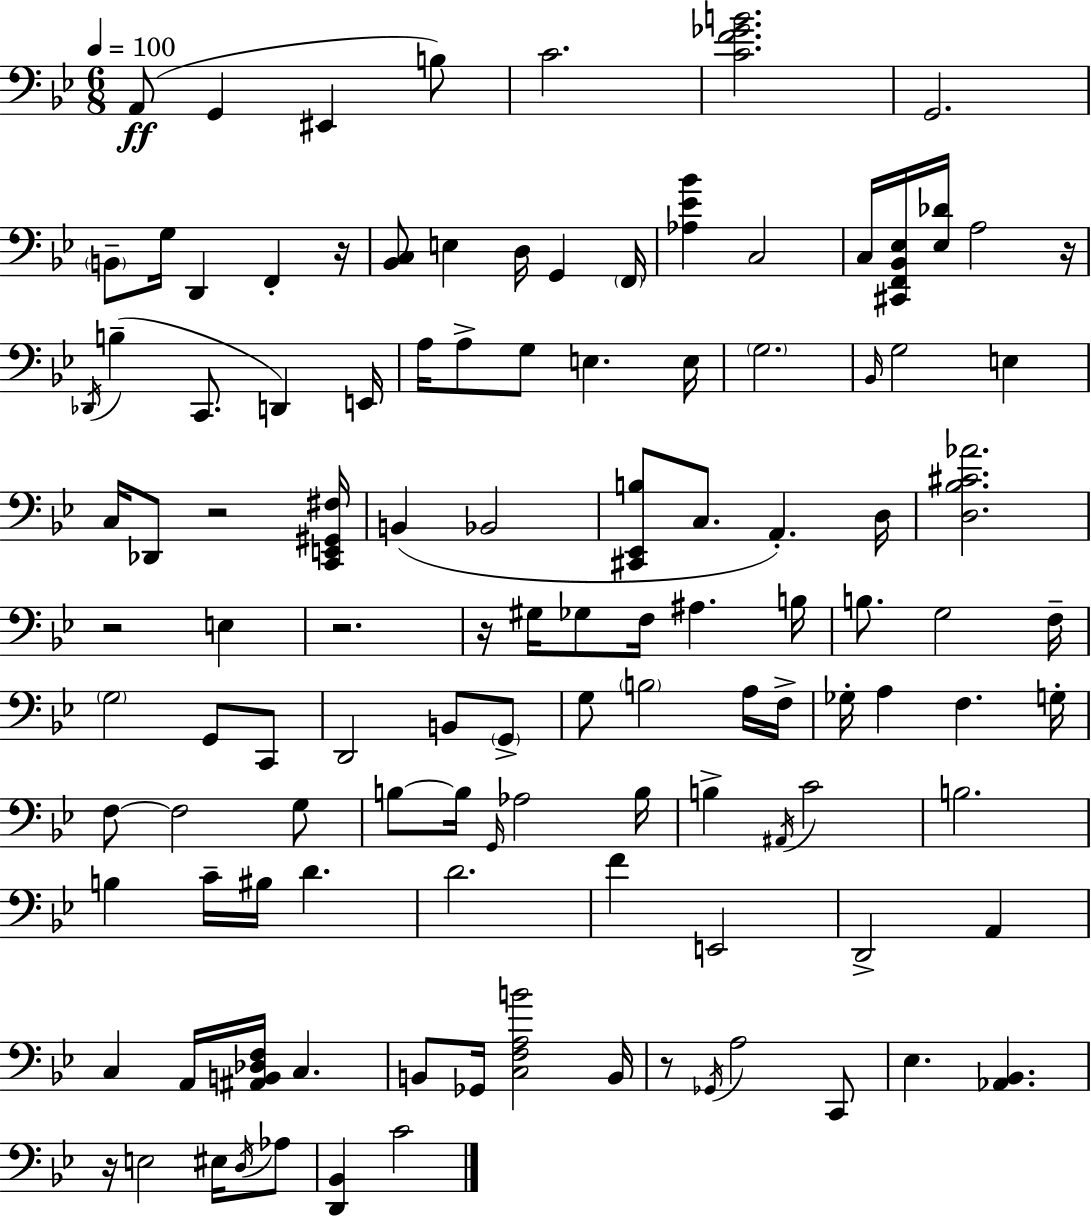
X:1
T:
M:6/8
L:1/8
Q:1/4=100
K:Bb clef=bass
(!ff!A,, G,,2 ^E,,2 =B,) | C6 | [CF_G=B]6 | G,,6 |
!tenuto!=B,, G,/2 D,,2 .F,,2 z/2 | [B,,C,] =E,2 D,/2 G,,2 F,,/2 | [_A,EB]2 C,4 | C,/2 [^C,,F,,B,,E,]/2 [E,_D]/2 A,4 z/2 |
{/_D,,/2} (!tenuto!=B,2 C,,3/2 =D,,2) =E,,/2 | A,/2 !accent!A, G, =E,3 =E,/2 | G,6 | {B,,/2} G,4 =E,2 |
C,/2 _D,, z4 [C,,=E,,^G,,^F,]/2 | (=B,,2 _B,,4 | [^C,,E,,=B,] =C,3/2 .A,,3) D,/2 | [D,B,^C_A]6 |
z4 =E,2 | z6 | z/2 ^G,/2 _G, F,/2 ^A,3 =B,/2 | =B,3/2 G,4 !tenuto!F,/2 |
G,4 G,, C,, | D,,4 =B,, !accent!G,, | G, =B,4 A,/2 !accent!F,/2 | ._G,/2 A,2 F,3 .=G,/2 |
F,- F,4 G, | =B,- =B,/2 {G,,/2} _A,4 =B,/2 | !accent!=B,2 {/^A,,/2} C4 | =B,6 |
=B,2 !tenuto!C/2 ^B,/2 D3 | D6 | F2 =E,,4 | !accent!D,,4 A,,2 |
C,2 A,,/2 [^A,,=B,,_D,F,]/2 C,3 | =B,, _G,,/2 [C,F,A,=B]4 =B,,/2 | z {/_G,,/2} A,4 C,, | E,3 [_A,,B,,]3 |
z/2 =E,4 ^E,/2 {/D,/2} _A, | [D,,B,,]2 C4 |]